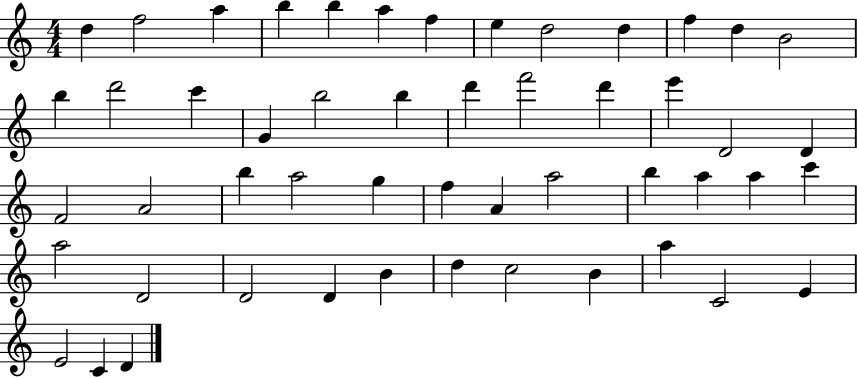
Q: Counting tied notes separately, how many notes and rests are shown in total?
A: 51